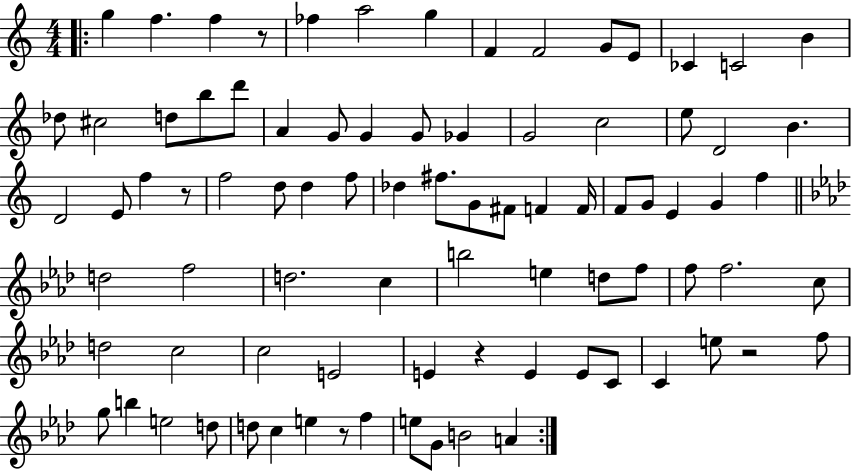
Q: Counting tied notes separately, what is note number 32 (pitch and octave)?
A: F5